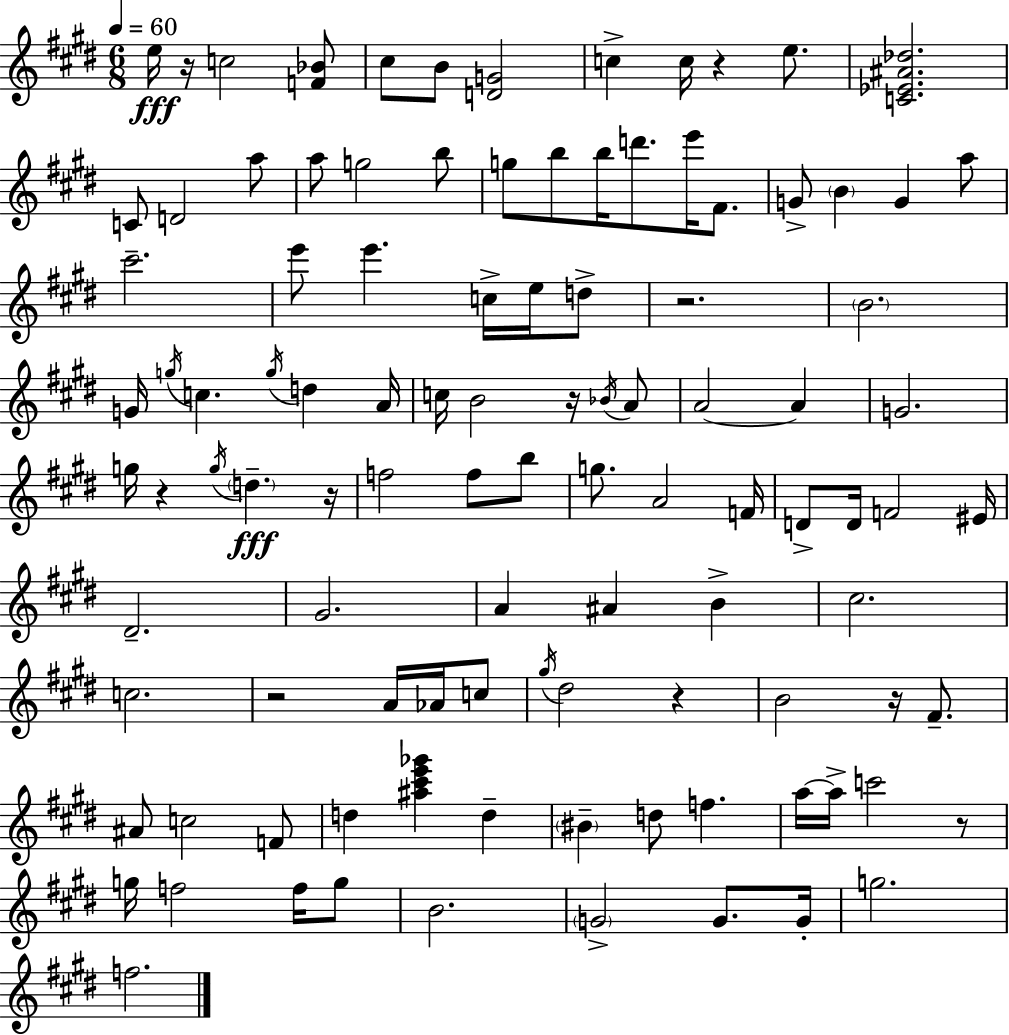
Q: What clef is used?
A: treble